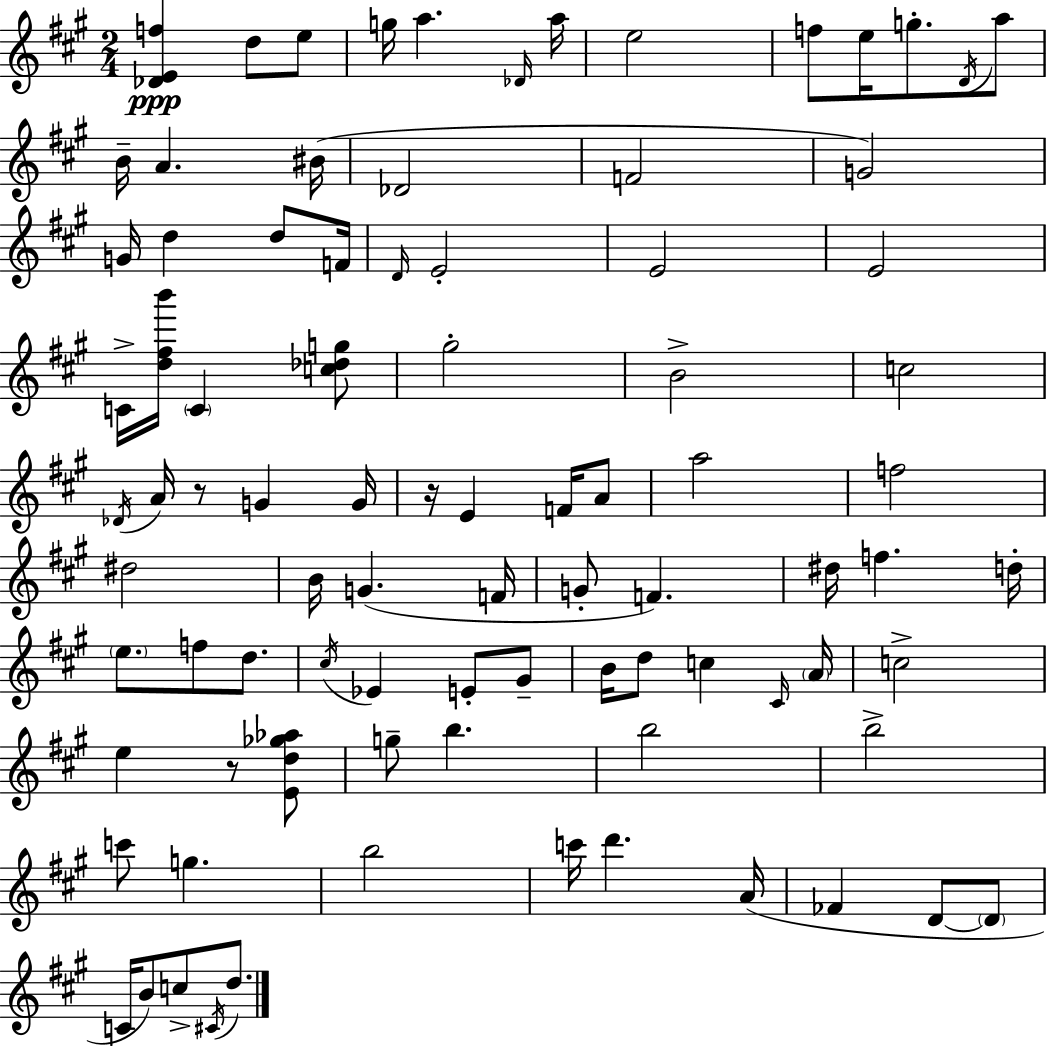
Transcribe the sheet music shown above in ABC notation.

X:1
T:
M:2/4
L:1/8
K:A
!ppp![_DE=f]2 =d e | =g/2 a3 {_D/2} a/2 | e4 | =f e/2 .=g3/2 {/D/2} a |
!tenuto!B/2 A3 (^B/2 | _D4 | =F4 | =G4) |
=G/2 d2 d =F/2 | {D/2} .E4 | E4 | E4 |
!accent!=C/2 [dfb']/2 =C2 [=c_d=g] | .g4 | !accent!B4 | =c4 |
{/_D/2} A/2 z =G2 =G/2 | z/2 E2 =F/2 A | a4 | =f4 |
^d4 | B/2 (=G3 =F/2 | .=G =F3) | ^d/2 =f3 .=d/2 |
e3/2 =f d3/2 | {/c/2} _E2 .=E !tenuto!G | B/2 d =c2 {^C/2} A/2 | !accent!=c4 |
e2 z [Ed_g_a] | !tenuto!=g b3 | b4 | !accent!b4 |
=c' =g3 | b4 | =c'/2 d'3 (A/2 | _F2 D- D |
=C/2 B) !accent!=c {/^C/2} d3/2 |]